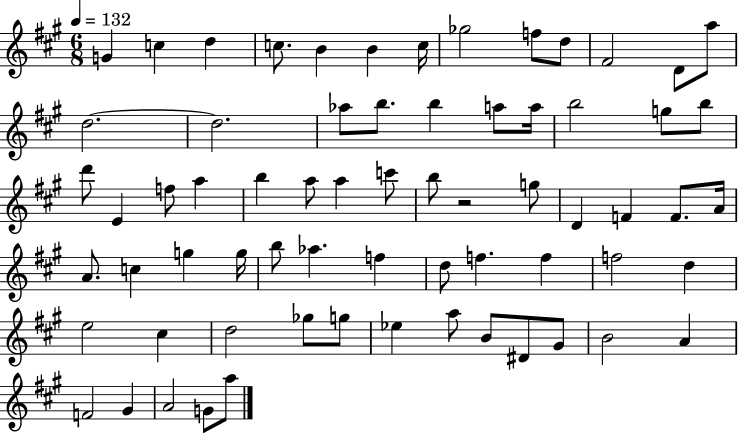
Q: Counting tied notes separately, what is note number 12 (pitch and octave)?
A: D4